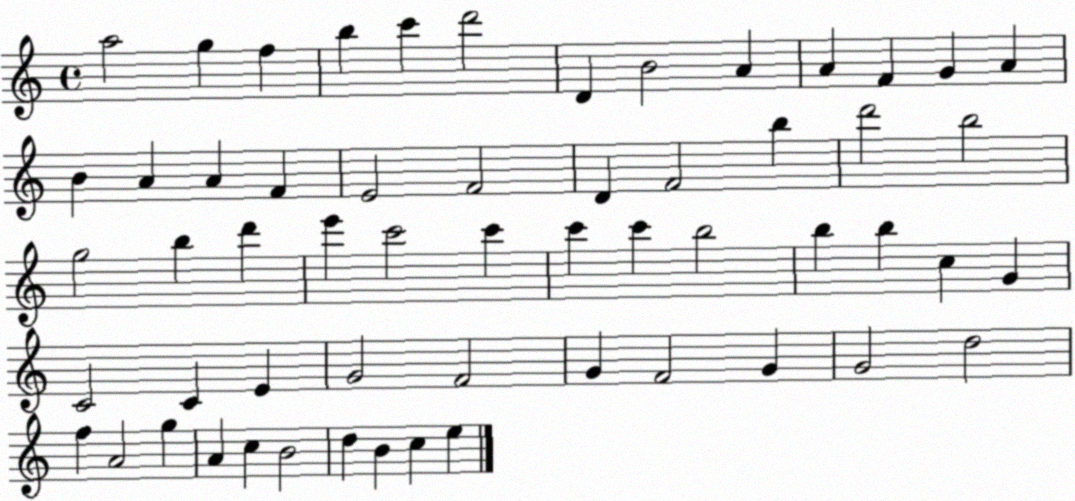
X:1
T:
M:C
L:1/8
K:C
a4 g2 f2 | b2 c'2 d'4 | D2 B4 A2 | A2 F2 G2 A2 |
B2 A2 A2 F2 | E4 F4 | D2 F4 b2 | d'4 b4 |
g4 b2 d'2 | e'2 c'4 c'2 | c'2 c'2 b4 | b2 b2 c2 G2 |
C4 C2 E2 | G4 F4 | G2 F4 G2 | G4 d4 |
f2 A4 g2 | A2 c2 B4 | d2 B2 c2 e2 |]